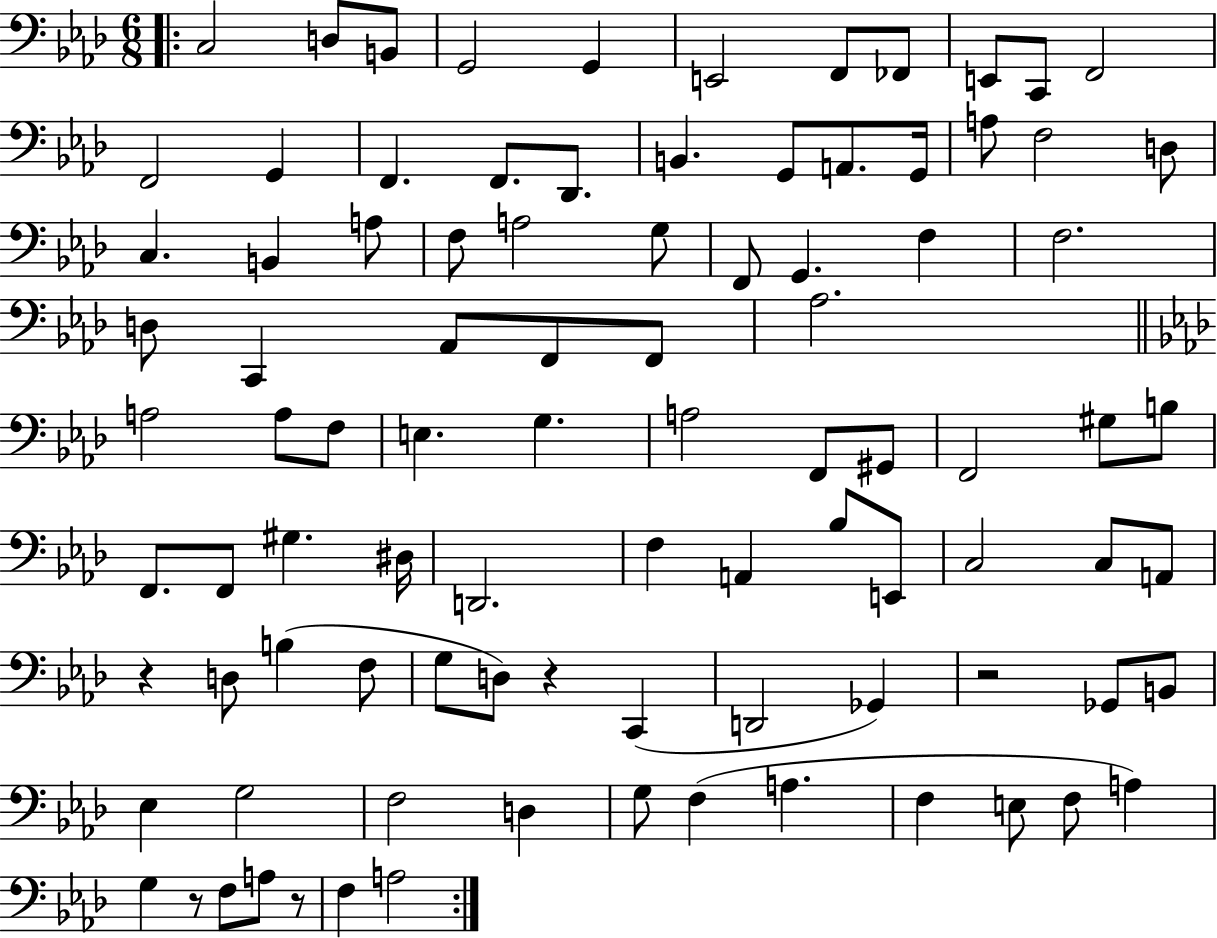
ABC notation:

X:1
T:
M:6/8
L:1/8
K:Ab clef=bass
|: C,4 =D, =B,, | G,,4 G,,2 | =E,,4 F,, _F,, | =E,, C,, F,,4 |
F,,4 G,,2 | F,,3 F,,3/2 D,,3/2 | =B,,3 G,, =A,,3/2 G,,/2 | =A, F,4 =D, |
C,3 =B,,2 =A, | F, =A,4 G, | F,, G,,3 F,2 | F,6 |
=D, C,,2 A,, F,, F,, | A,6 ||
K:Ab clef=bass
=A,4 =A, F, | =E,3 G,3 | =A,4 F,, ^G,, | F,,4 ^G, =B, |
F,,3/2 F,, ^G,3 ^D,/2 | =D,,6 | F,2 =A,,2 B, =E,, | C,4 C, =A,, |
z2 =D, (=B,2 F, | G, =D,) z2 (C,,2 | =D,,4 _G,,2) | z4 _G,, =B,, |
E,2 G,4 | F,4 =D,2 | G, (F,2 =A,3 | F,2 =E, F, =A,2) |
G,2 z F, =A, z | F,2 =A,4 :|